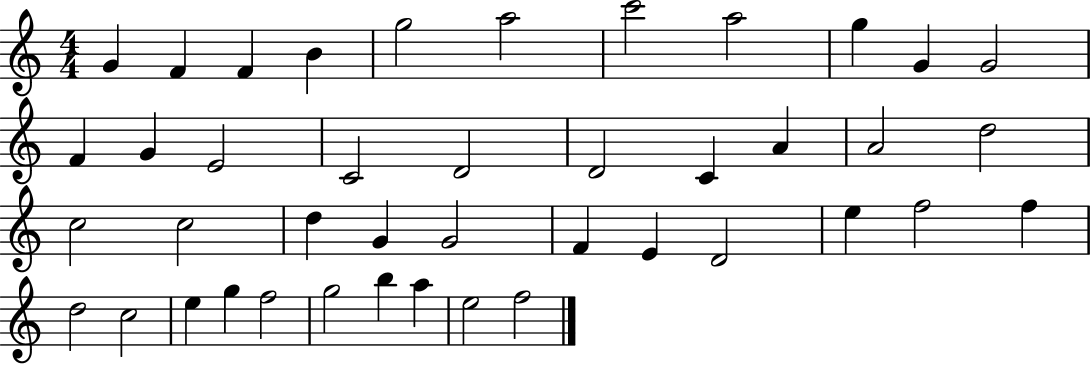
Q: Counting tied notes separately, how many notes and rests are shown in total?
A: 42